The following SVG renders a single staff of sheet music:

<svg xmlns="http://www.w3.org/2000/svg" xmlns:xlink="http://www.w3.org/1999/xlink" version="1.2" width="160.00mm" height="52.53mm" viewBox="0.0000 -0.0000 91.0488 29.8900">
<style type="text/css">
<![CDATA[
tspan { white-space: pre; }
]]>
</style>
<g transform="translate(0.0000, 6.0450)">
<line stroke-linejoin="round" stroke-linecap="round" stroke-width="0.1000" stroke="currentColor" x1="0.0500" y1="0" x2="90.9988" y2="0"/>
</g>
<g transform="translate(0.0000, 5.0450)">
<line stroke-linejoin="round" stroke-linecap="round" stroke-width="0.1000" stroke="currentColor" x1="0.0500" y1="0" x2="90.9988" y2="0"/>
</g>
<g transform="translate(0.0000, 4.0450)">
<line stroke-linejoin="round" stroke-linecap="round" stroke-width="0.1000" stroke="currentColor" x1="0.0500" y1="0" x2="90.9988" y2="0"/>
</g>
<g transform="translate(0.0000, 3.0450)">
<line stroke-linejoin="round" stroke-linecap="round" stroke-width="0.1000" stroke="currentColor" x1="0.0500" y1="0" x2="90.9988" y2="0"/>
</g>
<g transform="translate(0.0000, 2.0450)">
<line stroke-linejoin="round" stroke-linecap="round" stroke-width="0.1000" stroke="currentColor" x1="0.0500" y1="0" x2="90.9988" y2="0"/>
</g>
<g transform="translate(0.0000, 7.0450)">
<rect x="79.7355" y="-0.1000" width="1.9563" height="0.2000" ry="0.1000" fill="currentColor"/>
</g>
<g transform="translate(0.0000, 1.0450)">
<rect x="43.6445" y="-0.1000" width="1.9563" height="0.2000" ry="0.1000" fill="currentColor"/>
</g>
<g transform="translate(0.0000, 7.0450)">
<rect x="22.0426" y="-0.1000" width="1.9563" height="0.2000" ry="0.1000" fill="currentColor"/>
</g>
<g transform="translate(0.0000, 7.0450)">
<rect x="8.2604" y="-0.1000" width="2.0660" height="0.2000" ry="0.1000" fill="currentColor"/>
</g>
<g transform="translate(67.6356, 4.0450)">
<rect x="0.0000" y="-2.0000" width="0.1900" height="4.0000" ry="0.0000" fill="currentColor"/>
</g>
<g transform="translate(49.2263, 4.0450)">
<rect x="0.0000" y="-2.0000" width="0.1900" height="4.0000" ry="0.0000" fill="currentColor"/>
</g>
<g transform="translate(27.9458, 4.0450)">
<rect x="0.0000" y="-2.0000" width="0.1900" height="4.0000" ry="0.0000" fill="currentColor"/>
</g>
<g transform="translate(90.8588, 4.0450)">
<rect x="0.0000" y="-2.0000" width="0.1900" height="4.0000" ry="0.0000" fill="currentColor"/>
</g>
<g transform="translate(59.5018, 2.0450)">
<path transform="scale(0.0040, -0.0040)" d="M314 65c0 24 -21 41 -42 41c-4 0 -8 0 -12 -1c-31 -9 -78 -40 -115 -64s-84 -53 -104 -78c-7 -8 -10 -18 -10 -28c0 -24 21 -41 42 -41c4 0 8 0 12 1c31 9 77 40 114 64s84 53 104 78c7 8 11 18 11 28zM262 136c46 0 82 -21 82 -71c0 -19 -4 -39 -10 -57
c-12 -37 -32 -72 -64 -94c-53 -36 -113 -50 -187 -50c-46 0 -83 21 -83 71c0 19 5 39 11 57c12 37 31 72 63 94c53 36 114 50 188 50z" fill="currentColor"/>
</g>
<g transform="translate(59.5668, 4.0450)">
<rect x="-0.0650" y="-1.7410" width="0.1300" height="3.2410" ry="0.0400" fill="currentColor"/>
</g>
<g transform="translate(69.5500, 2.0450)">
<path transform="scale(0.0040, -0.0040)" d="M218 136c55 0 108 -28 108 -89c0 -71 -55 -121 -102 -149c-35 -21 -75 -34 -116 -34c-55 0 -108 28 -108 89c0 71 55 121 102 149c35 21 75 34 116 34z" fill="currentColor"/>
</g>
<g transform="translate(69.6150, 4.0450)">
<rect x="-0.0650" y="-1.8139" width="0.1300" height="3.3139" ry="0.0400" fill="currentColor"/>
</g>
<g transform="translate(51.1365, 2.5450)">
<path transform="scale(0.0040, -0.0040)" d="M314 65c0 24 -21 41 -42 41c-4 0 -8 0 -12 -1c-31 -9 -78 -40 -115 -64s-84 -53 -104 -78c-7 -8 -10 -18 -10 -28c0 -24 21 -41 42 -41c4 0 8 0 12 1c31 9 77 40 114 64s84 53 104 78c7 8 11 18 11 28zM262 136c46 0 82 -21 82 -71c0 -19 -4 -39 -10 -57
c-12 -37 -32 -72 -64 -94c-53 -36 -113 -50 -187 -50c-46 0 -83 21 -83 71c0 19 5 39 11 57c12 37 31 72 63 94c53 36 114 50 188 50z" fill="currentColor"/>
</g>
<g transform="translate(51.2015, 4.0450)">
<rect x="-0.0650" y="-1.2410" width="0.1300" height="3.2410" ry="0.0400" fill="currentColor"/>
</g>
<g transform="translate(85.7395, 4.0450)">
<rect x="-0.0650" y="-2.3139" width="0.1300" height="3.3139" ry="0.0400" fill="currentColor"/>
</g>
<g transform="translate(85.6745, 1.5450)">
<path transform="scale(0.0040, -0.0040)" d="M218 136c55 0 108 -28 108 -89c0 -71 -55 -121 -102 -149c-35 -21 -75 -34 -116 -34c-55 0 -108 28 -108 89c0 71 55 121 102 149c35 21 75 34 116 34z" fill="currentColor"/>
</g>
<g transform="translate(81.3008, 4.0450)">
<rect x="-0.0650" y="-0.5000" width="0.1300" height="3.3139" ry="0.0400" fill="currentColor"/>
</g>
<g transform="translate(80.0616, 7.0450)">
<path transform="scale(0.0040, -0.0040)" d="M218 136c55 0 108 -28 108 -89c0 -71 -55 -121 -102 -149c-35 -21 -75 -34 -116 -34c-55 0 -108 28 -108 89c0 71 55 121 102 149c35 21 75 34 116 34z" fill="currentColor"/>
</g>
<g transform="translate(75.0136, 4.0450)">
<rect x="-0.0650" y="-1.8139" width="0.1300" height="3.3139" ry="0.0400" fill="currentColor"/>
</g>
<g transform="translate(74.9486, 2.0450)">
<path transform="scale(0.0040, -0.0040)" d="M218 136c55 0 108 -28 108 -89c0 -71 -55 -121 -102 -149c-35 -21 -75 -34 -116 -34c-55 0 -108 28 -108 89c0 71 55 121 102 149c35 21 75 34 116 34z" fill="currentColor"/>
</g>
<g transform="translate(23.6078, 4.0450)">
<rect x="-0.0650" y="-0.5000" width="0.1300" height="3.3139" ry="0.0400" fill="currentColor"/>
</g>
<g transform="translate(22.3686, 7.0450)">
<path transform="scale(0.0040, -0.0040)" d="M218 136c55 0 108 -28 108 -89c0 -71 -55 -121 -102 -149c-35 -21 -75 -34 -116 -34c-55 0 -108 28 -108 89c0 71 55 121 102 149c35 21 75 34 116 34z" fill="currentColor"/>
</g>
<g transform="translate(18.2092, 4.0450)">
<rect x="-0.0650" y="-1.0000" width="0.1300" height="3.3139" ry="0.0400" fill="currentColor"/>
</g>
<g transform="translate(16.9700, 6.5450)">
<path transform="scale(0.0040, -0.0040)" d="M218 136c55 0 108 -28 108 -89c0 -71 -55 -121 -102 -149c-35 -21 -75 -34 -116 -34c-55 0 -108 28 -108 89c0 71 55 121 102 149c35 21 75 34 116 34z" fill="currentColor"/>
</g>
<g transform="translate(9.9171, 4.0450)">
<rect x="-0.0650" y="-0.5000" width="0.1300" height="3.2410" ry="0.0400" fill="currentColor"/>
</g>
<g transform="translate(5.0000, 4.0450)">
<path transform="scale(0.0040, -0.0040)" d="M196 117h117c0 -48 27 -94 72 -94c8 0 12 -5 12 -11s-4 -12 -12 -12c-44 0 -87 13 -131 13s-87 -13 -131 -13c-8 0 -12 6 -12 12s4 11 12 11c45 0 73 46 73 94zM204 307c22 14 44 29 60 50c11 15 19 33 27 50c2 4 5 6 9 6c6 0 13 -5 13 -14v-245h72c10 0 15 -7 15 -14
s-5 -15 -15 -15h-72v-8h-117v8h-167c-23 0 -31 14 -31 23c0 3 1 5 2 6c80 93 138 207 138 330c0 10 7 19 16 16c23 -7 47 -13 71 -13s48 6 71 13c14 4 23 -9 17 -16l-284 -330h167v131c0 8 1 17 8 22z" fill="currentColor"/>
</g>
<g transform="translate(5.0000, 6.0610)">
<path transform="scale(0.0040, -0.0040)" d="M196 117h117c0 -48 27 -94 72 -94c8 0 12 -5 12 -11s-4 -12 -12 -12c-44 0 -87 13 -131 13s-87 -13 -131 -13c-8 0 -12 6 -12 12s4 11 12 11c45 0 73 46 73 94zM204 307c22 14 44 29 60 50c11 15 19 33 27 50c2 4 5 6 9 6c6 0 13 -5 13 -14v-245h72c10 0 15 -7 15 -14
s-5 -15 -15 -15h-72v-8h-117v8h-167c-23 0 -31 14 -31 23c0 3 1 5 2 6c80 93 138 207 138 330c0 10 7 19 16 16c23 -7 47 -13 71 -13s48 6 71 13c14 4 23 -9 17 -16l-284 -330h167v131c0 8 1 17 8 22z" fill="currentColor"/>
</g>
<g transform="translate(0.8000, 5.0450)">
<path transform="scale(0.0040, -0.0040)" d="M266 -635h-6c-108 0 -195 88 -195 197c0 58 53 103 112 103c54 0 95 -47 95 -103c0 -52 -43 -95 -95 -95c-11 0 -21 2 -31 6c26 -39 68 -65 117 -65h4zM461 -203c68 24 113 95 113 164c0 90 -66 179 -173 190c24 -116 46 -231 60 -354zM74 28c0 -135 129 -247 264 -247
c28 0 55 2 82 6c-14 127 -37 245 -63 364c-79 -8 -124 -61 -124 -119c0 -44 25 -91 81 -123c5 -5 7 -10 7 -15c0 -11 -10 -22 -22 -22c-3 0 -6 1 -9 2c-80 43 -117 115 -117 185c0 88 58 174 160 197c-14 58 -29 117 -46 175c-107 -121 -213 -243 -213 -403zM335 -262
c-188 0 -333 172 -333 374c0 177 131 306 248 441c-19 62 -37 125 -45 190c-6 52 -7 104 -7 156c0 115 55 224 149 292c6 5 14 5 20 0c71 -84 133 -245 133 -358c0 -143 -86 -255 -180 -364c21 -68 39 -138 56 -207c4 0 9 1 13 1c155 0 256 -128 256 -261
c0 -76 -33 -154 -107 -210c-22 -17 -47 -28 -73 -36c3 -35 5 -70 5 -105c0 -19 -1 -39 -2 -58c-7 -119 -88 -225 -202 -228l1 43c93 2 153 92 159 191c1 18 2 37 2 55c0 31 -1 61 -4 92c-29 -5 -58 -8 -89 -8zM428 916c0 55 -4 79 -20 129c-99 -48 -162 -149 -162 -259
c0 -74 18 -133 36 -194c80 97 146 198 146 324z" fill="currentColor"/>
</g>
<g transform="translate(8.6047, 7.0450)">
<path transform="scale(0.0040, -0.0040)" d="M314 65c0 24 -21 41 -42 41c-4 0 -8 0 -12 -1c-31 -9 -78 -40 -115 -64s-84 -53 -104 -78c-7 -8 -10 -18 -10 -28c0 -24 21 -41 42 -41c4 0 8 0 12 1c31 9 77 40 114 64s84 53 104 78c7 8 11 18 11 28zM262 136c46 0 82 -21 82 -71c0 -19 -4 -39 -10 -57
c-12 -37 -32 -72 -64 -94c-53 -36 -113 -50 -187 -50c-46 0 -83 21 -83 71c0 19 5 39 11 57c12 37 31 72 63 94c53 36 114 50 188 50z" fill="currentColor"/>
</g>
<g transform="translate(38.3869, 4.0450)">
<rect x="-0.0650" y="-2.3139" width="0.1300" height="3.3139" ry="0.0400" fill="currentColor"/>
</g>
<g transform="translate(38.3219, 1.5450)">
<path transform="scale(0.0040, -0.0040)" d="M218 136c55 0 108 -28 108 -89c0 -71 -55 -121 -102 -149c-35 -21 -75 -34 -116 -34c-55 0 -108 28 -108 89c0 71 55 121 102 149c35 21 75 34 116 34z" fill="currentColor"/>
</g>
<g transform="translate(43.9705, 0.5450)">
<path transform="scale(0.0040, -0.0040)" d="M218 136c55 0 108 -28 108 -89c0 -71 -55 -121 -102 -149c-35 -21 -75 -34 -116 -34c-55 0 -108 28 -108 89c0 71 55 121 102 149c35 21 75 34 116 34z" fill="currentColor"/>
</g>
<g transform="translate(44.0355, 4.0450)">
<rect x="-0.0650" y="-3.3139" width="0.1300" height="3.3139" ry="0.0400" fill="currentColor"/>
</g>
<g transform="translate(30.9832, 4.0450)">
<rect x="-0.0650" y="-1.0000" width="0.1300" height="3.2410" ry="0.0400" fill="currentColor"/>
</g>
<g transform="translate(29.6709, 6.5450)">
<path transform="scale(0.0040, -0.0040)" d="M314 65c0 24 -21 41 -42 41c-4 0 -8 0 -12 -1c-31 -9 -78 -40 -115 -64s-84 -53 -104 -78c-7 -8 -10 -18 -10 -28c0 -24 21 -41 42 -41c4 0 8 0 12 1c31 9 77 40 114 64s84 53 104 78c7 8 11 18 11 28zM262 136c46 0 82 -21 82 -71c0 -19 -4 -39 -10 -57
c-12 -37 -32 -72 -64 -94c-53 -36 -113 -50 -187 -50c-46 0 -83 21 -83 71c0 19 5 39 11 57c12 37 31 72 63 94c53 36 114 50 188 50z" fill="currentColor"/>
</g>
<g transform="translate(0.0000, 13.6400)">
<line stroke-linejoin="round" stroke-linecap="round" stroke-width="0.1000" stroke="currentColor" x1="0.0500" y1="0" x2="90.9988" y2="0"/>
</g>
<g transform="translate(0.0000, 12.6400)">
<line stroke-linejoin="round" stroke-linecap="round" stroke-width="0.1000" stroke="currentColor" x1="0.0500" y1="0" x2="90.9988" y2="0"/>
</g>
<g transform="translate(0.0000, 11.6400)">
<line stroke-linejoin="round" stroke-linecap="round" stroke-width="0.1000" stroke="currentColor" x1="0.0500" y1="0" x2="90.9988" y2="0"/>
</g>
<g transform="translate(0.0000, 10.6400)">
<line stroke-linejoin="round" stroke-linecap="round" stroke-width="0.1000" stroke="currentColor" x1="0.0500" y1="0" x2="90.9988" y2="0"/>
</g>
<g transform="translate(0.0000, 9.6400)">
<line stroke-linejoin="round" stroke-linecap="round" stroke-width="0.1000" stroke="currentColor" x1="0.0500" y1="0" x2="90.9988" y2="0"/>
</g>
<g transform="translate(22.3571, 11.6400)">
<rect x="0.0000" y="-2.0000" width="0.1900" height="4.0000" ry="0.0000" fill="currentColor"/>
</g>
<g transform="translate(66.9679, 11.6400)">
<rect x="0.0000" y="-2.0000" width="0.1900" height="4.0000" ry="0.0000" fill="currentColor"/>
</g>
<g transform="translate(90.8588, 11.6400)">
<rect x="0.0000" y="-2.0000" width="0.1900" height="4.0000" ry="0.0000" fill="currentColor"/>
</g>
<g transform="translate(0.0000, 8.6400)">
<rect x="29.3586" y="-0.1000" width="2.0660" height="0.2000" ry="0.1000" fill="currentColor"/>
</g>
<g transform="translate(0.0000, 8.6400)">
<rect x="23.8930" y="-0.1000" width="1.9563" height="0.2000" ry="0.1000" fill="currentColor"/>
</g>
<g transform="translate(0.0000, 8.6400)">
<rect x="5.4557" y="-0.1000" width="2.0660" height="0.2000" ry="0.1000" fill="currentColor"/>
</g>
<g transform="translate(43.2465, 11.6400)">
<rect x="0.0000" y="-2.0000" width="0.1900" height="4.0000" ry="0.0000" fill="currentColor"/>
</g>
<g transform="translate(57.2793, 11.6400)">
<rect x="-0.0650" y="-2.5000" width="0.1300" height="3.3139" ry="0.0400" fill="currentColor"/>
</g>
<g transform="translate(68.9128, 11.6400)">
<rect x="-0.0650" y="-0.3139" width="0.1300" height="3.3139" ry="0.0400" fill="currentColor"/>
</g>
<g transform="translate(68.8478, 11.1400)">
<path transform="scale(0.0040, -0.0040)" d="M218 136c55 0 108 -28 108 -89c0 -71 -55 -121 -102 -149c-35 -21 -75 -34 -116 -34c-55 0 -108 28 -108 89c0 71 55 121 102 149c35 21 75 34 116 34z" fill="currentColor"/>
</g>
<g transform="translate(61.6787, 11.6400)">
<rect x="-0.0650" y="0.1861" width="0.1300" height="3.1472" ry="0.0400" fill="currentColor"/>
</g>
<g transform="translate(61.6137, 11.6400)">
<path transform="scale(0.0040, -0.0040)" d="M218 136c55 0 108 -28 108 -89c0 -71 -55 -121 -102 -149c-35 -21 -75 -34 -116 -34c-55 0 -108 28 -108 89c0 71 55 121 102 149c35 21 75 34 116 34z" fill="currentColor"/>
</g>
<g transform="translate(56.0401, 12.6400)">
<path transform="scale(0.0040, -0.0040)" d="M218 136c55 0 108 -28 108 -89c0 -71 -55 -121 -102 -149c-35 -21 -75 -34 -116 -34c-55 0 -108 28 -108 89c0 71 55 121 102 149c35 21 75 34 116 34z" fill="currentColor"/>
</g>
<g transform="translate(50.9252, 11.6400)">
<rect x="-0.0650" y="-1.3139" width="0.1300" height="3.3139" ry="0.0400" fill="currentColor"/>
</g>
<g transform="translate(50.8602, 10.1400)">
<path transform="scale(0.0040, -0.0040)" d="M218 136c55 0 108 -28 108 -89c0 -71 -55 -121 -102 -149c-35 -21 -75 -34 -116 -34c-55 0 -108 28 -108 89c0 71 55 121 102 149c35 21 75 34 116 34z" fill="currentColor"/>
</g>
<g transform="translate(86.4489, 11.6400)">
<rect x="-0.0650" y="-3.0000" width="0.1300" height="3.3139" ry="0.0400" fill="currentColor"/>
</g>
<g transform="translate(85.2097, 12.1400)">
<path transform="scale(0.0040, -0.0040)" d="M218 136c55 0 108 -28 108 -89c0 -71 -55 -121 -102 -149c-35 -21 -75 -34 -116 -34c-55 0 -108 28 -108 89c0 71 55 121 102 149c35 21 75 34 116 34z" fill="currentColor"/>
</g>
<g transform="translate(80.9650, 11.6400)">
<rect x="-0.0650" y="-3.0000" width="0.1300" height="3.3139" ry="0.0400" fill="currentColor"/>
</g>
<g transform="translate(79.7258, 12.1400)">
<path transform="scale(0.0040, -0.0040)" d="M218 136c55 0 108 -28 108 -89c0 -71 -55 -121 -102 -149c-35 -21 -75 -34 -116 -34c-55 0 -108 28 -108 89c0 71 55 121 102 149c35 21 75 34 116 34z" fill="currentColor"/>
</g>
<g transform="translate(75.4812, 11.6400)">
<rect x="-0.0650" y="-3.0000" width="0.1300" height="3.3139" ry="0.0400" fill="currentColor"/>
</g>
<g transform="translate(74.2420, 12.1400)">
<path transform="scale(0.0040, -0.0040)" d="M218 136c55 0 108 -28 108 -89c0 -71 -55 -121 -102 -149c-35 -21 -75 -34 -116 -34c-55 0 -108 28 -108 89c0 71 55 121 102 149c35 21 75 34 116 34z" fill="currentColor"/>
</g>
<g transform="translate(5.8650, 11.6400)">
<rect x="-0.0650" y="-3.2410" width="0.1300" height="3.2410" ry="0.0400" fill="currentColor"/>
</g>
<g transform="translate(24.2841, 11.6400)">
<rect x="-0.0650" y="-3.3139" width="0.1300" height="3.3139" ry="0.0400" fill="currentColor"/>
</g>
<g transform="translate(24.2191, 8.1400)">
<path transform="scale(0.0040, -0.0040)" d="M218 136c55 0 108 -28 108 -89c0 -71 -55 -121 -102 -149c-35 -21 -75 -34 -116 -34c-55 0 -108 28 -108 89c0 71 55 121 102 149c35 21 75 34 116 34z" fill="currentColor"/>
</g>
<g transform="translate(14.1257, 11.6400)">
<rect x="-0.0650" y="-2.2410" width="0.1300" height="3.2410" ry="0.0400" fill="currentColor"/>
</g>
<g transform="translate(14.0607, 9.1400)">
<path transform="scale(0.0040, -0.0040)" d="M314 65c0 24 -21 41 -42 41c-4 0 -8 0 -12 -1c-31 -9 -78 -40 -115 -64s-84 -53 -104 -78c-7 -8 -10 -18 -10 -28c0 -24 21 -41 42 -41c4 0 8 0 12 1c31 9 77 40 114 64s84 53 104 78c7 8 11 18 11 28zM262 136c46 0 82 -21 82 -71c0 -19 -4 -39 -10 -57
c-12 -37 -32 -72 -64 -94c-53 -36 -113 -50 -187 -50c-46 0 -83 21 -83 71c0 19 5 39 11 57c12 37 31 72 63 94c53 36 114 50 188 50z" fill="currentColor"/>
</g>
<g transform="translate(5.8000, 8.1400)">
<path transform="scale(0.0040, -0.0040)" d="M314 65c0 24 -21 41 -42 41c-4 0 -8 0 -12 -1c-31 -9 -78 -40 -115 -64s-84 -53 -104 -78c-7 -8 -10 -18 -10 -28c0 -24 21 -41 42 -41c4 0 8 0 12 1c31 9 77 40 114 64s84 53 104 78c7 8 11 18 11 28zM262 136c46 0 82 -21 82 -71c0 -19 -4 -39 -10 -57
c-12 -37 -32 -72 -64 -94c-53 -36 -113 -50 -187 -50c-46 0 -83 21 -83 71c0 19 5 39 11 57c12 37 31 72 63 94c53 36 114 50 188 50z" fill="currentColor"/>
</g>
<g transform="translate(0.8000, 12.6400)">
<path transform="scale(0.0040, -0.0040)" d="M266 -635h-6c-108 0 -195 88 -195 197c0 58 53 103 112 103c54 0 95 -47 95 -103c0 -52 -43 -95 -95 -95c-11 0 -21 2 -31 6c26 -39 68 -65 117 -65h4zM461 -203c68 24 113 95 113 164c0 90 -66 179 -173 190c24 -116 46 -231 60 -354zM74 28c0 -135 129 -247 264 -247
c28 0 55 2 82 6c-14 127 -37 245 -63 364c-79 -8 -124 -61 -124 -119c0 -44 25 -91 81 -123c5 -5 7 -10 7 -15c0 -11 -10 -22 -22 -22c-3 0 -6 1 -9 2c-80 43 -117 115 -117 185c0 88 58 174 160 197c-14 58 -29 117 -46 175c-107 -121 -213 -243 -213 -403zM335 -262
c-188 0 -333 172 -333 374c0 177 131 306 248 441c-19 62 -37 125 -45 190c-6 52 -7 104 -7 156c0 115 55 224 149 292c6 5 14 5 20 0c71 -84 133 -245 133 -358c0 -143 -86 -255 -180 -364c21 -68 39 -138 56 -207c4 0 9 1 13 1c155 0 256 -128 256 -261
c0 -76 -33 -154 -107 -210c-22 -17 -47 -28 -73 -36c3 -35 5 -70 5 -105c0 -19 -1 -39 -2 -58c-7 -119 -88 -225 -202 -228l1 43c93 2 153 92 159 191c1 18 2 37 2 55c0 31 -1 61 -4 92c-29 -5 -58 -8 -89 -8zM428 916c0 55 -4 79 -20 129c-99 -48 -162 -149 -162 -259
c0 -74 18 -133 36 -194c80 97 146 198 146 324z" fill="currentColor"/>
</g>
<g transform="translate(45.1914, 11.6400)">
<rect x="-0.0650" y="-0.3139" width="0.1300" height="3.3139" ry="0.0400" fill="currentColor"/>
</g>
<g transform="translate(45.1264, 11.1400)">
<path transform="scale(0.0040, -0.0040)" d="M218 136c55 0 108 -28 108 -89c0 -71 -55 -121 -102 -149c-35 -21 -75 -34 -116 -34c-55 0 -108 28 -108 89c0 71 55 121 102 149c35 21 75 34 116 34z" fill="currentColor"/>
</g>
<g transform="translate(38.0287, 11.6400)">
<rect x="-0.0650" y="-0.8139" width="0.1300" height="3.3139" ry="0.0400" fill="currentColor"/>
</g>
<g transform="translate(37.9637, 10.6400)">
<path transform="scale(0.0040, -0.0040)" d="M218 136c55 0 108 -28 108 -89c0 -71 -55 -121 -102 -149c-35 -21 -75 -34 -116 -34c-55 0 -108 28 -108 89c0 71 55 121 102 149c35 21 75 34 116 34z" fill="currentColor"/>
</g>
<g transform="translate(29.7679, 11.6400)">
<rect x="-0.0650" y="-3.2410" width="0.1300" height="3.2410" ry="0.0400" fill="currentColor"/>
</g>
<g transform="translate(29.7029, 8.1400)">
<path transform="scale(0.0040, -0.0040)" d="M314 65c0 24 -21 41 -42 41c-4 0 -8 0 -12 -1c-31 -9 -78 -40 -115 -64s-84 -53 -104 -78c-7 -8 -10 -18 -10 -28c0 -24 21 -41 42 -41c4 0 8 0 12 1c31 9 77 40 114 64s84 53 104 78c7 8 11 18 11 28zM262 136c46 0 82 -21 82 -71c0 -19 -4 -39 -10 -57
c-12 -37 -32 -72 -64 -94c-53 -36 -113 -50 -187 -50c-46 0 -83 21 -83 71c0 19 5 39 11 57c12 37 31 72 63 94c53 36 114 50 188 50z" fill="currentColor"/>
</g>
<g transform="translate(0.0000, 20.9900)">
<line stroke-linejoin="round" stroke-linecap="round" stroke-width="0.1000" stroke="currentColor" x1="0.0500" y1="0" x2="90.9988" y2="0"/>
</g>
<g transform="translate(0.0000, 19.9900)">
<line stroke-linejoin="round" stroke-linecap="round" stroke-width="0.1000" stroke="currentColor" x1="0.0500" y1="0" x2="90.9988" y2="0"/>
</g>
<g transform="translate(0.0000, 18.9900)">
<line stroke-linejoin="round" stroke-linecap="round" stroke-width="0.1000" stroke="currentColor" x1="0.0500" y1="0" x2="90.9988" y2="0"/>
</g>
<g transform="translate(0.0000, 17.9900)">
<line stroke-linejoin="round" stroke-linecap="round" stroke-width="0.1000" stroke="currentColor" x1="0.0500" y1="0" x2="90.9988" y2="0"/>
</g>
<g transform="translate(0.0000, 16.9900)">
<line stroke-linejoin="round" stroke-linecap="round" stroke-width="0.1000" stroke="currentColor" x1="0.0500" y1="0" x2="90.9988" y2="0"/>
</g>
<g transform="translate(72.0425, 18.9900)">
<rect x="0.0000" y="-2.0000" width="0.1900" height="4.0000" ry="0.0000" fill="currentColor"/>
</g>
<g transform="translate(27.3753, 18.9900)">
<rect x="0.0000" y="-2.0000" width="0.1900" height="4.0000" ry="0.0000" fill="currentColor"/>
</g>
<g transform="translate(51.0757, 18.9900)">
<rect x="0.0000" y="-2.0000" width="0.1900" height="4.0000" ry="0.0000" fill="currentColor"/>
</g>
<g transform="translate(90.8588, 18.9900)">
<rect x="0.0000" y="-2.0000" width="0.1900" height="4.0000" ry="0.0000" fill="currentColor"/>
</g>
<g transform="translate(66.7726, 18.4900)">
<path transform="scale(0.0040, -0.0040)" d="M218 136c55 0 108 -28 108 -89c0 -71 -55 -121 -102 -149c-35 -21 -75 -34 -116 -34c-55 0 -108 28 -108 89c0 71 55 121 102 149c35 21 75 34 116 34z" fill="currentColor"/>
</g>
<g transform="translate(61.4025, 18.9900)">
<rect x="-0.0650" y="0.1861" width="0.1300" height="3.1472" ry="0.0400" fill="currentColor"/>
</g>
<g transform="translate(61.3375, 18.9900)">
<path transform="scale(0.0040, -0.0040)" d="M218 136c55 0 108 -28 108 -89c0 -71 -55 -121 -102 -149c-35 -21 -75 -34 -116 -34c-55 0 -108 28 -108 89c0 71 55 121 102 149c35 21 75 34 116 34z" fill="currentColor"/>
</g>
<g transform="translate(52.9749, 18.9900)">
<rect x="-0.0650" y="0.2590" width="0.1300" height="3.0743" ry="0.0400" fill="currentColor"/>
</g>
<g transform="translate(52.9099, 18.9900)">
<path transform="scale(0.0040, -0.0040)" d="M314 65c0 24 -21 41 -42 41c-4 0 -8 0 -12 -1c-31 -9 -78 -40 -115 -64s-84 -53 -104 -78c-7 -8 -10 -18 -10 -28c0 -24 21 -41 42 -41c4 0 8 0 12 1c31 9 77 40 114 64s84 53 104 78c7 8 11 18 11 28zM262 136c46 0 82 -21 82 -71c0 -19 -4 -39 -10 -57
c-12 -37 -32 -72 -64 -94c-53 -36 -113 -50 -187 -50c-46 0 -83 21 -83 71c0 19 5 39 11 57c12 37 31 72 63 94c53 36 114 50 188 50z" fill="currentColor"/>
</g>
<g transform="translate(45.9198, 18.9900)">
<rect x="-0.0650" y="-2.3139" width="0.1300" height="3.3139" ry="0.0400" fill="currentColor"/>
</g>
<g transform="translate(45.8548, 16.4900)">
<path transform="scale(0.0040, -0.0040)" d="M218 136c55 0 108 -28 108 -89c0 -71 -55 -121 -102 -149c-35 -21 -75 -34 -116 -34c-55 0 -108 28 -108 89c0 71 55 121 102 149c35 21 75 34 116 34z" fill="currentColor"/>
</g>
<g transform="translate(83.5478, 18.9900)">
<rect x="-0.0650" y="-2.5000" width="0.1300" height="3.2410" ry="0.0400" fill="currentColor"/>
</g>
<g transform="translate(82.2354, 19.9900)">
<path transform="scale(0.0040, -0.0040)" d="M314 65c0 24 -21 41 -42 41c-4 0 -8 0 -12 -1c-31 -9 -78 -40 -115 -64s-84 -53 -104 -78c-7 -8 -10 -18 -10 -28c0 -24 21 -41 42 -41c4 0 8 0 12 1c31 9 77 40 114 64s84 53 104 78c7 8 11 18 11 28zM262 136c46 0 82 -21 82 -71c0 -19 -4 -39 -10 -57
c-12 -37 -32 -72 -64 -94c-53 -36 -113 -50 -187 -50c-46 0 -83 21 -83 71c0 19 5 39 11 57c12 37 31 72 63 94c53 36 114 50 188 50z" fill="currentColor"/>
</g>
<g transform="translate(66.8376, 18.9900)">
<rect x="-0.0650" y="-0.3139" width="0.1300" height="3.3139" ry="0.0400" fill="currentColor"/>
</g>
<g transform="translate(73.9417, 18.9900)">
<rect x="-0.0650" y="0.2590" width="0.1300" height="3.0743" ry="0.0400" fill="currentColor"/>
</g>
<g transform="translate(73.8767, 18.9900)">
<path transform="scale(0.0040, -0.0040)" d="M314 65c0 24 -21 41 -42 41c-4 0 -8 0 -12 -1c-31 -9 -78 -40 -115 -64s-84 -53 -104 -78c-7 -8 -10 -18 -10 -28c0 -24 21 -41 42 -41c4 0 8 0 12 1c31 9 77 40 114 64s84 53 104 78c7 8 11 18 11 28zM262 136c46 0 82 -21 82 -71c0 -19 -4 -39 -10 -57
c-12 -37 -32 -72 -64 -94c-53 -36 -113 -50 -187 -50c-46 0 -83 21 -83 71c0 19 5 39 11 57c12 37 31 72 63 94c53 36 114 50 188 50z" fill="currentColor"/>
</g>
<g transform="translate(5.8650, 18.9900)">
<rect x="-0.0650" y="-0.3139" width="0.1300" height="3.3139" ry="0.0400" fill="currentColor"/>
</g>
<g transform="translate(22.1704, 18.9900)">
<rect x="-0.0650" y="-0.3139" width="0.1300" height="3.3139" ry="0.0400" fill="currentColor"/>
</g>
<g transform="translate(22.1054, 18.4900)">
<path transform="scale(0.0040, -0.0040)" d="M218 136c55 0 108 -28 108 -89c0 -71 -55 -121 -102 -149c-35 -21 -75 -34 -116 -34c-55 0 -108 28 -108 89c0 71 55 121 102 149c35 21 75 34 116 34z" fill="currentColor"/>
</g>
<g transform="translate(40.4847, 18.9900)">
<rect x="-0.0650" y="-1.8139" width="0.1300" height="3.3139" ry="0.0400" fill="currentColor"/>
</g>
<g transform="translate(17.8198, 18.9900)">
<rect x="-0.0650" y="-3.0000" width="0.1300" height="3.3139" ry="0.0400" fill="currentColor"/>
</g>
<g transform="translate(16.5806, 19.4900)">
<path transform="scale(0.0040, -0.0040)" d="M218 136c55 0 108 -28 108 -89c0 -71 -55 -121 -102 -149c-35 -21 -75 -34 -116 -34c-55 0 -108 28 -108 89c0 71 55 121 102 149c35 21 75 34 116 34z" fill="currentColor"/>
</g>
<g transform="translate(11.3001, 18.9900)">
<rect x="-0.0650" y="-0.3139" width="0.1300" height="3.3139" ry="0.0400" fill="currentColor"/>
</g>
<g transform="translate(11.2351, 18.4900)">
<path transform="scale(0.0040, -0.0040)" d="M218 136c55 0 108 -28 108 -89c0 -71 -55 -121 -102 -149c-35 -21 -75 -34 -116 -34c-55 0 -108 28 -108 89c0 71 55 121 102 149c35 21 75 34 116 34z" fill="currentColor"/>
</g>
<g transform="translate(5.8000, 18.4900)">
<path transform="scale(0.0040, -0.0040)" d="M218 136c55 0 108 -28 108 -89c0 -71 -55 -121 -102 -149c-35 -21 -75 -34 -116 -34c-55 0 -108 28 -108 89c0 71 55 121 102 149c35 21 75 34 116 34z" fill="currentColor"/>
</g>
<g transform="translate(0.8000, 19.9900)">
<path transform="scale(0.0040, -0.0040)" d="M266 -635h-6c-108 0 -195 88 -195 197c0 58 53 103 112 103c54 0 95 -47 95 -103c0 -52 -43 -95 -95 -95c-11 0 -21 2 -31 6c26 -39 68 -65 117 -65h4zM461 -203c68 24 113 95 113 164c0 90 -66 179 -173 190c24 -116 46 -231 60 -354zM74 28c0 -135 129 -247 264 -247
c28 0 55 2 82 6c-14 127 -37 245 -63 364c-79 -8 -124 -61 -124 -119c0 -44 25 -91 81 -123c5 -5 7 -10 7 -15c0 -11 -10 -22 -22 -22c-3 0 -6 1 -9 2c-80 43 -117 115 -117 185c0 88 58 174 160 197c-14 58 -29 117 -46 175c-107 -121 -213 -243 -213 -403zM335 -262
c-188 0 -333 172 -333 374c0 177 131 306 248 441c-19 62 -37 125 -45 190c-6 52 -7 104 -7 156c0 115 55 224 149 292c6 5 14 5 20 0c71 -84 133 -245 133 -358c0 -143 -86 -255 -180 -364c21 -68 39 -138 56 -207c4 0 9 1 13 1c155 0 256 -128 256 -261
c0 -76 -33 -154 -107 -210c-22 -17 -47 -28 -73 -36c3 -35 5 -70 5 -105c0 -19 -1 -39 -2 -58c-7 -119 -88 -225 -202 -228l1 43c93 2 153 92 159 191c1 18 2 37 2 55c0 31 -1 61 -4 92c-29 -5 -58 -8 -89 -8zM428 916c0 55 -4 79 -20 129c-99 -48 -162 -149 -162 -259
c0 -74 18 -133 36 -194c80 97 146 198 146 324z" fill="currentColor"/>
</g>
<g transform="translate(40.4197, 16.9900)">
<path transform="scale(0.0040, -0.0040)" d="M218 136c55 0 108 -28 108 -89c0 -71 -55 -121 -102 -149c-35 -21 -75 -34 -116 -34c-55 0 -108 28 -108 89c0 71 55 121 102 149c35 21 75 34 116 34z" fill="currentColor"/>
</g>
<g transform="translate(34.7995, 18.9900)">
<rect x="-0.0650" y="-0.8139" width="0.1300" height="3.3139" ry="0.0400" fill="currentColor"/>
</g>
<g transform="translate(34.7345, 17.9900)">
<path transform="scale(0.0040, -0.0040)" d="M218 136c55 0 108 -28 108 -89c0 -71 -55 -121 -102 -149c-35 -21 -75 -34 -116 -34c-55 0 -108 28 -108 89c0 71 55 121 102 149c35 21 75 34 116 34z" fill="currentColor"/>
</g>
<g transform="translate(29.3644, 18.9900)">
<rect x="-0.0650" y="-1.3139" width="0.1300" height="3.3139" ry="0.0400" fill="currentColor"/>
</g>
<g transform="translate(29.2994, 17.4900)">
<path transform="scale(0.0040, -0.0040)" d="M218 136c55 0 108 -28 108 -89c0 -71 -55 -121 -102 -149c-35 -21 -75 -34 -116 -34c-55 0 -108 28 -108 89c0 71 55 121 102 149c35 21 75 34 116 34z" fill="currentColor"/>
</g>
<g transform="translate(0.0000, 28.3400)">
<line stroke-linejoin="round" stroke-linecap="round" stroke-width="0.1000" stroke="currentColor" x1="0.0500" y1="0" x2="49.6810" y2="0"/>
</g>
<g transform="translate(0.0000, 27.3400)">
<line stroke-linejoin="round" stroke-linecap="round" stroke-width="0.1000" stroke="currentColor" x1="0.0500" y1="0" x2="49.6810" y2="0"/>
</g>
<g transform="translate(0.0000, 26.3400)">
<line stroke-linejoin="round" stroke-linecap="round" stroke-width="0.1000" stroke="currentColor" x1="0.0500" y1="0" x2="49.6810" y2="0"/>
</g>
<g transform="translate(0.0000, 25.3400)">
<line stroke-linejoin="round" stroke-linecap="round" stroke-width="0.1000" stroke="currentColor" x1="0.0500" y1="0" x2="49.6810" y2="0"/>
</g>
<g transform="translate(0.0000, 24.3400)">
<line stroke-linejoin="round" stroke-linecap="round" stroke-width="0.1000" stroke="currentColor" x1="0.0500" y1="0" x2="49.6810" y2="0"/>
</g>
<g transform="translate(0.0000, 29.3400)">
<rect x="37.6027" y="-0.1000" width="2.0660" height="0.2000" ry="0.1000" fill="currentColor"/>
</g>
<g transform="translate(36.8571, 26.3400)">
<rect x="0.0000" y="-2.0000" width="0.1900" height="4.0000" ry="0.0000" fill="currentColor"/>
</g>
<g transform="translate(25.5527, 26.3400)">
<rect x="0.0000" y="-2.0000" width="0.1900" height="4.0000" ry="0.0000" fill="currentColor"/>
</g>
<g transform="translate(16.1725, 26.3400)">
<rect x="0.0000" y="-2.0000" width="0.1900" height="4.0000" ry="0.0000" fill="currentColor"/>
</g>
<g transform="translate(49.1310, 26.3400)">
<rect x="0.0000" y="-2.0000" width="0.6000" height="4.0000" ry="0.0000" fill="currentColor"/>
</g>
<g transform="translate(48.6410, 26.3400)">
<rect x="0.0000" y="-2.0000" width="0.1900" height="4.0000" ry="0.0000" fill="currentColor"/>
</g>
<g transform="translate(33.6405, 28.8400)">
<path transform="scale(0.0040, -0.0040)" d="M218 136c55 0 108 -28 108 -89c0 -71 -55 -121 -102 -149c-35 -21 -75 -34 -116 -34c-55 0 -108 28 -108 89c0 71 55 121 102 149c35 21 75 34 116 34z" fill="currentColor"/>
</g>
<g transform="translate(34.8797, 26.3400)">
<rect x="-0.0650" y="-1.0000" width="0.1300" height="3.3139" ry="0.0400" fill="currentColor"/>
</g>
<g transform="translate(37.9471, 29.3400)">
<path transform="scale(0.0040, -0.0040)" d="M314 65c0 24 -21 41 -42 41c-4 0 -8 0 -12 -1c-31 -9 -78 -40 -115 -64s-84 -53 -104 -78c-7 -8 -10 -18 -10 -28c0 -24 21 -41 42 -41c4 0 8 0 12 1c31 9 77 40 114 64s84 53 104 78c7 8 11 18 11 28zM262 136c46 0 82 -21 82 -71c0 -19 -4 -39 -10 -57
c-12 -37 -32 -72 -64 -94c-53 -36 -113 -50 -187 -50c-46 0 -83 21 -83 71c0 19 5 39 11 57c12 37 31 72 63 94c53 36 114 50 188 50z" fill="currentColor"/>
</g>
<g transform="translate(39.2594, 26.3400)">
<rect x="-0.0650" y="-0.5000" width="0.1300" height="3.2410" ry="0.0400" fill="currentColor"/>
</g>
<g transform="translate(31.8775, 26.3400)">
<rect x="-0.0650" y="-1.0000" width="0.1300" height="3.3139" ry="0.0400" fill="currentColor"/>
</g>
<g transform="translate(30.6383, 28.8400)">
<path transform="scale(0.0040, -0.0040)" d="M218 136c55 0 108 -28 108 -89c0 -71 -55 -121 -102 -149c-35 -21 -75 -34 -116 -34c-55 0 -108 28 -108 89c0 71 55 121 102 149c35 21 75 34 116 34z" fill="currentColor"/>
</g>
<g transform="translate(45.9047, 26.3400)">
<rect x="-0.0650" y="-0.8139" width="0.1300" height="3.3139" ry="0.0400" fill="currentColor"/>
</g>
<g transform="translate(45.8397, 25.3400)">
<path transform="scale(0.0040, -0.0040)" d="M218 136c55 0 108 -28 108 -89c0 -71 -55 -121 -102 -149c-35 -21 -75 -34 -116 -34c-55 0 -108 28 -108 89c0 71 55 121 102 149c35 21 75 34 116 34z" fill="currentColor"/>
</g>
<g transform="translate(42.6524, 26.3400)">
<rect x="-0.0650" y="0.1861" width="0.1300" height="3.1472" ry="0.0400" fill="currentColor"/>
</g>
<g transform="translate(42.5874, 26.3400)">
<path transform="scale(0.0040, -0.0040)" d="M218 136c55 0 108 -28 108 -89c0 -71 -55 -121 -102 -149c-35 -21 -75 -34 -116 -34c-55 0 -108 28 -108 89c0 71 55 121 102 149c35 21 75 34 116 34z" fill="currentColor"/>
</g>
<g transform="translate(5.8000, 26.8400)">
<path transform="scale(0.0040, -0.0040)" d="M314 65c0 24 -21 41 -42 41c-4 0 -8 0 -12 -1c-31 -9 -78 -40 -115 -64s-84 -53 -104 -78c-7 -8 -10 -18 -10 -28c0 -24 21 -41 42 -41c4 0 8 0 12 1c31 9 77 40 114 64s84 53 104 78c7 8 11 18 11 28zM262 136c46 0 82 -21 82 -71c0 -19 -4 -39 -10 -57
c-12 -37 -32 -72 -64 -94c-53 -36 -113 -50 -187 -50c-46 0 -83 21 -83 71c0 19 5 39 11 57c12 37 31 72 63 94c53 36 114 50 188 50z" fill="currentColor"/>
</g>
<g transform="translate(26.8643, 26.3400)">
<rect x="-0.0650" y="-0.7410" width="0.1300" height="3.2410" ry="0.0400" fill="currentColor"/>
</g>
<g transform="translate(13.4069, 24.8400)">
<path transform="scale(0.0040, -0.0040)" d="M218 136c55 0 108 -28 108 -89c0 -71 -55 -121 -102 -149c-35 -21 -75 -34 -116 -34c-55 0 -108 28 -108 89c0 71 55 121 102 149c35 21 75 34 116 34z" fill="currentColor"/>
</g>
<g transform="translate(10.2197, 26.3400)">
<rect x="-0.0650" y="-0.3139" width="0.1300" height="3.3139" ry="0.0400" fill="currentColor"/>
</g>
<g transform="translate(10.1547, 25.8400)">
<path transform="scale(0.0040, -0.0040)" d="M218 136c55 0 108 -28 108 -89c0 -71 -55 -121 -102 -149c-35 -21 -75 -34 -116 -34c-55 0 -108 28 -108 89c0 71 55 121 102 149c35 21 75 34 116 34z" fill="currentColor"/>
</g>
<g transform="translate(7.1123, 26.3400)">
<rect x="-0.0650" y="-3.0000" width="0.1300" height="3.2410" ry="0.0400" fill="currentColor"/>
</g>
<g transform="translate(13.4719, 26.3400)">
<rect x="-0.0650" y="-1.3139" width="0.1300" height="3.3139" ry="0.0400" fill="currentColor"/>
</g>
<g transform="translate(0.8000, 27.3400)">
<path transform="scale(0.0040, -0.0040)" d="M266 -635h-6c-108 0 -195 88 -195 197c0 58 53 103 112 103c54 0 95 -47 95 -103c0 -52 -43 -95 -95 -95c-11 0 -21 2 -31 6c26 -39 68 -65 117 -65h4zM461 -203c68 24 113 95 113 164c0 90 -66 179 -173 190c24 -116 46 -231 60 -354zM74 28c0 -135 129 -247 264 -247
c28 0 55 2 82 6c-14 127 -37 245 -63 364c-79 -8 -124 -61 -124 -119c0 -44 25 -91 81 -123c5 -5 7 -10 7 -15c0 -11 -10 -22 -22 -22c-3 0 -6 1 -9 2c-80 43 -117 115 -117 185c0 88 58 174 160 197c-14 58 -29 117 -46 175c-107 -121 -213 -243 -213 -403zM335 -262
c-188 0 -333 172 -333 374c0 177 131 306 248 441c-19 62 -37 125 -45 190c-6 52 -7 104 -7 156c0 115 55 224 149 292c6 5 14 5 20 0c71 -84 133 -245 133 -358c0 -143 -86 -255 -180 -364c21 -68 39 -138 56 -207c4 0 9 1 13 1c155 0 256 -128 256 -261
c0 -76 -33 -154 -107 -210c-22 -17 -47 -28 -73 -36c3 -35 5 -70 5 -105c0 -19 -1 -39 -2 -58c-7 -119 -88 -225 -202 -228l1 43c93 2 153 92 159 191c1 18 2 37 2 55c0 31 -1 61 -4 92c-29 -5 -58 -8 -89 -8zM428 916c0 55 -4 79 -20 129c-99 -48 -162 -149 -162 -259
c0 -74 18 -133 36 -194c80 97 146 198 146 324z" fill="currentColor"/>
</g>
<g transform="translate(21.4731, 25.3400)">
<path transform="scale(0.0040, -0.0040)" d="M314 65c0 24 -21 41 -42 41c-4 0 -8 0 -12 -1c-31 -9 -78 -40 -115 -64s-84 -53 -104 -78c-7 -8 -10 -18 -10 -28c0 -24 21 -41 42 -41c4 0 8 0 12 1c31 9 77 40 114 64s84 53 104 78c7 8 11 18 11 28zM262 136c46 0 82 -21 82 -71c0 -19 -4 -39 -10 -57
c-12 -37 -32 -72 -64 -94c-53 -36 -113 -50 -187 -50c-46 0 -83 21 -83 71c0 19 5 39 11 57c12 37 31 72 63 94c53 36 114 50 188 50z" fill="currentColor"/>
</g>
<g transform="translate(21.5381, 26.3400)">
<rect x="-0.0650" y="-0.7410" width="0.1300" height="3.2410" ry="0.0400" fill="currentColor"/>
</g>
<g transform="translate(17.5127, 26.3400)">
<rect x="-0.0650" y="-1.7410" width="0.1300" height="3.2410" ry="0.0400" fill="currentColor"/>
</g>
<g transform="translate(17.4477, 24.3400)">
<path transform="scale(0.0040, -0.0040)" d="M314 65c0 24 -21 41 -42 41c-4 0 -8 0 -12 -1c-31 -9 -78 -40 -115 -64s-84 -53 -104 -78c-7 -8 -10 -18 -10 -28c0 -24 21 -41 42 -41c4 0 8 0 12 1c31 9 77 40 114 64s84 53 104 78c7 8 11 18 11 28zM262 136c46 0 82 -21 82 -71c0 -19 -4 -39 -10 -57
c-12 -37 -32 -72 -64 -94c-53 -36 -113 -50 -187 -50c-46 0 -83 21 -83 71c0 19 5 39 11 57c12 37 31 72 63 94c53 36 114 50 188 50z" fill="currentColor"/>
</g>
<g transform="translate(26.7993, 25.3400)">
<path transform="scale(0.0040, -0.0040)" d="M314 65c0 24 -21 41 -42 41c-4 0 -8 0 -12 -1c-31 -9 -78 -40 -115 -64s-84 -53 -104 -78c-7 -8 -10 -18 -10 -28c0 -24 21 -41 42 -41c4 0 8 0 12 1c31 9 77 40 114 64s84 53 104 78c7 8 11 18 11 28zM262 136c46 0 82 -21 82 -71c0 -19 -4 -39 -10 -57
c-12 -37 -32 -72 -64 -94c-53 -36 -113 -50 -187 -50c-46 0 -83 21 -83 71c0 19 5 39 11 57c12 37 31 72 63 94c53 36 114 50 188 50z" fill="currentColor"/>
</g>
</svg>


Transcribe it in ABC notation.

X:1
T:
M:4/4
L:1/8
K:C
C4 D2 C2 | D4 g2 b2 | e4 f4 | f2 f2 C2 g2 |
b4 g4 | b2 b4 d2 | c2 e2 G2 B2 | c2 A2 A2 A2 |
c2 c2 A2 c2 | e2 d2 f2 g2 | B4 B2 c2 | B4 G4 |
A4 c2 e2 | f4 d4 | d4 D2 D2 | C4 B2 d2 |]